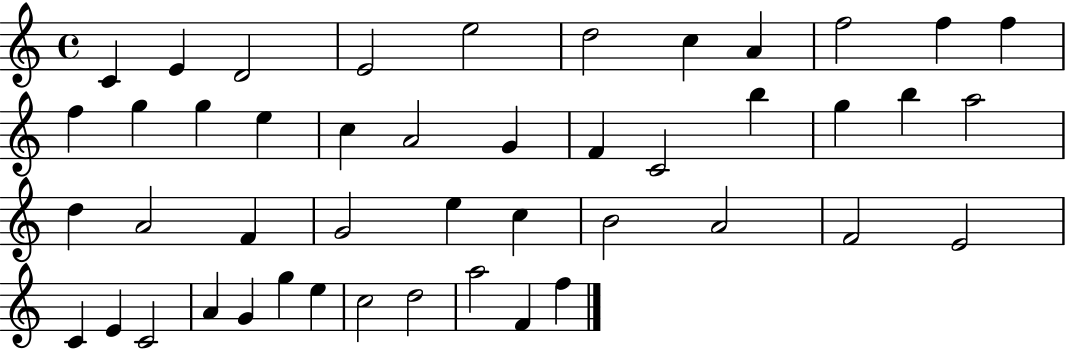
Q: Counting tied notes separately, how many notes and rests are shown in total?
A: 46